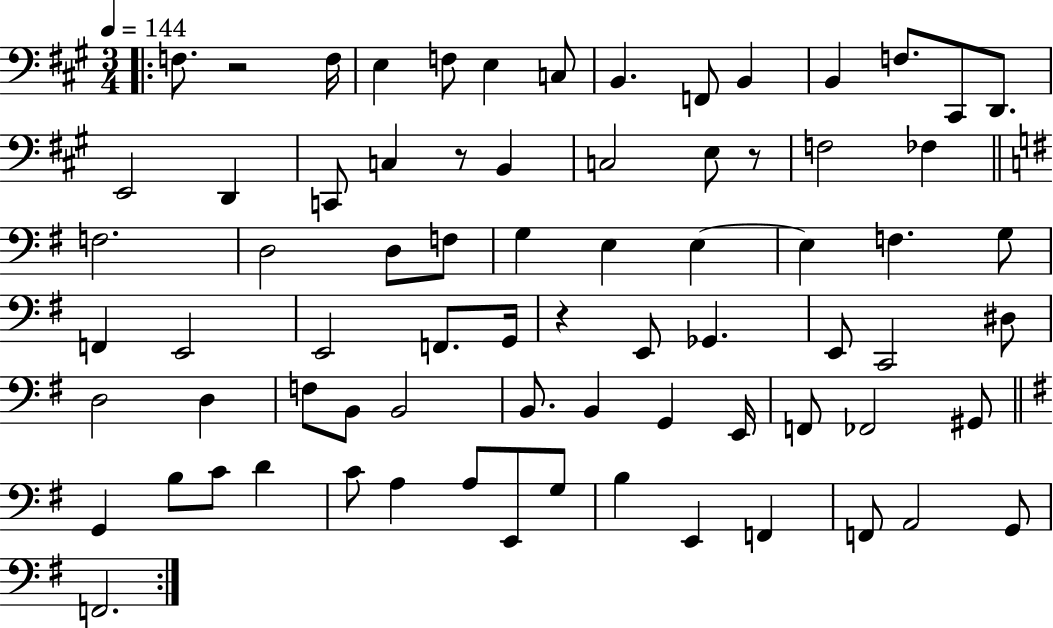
{
  \clef bass
  \numericTimeSignature
  \time 3/4
  \key a \major
  \tempo 4 = 144
  \repeat volta 2 { \bar ".|:" f8. r2 f16 | e4 f8 e4 c8 | b,4. f,8 b,4 | b,4 f8. cis,8 d,8. | \break e,2 d,4 | c,8 c4 r8 b,4 | c2 e8 r8 | f2 fes4 | \break \bar "||" \break \key g \major f2. | d2 d8 f8 | g4 e4 e4~ | e4 f4. g8 | \break f,4 e,2 | e,2 f,8. g,16 | r4 e,8 ges,4. | e,8 c,2 dis8 | \break d2 d4 | f8 b,8 b,2 | b,8. b,4 g,4 e,16 | f,8 fes,2 gis,8 | \break \bar "||" \break \key e \minor g,4 b8 c'8 d'4 | c'8 a4 a8 e,8 g8 | b4 e,4 f,4 | f,8 a,2 g,8 | \break f,2. | }
}